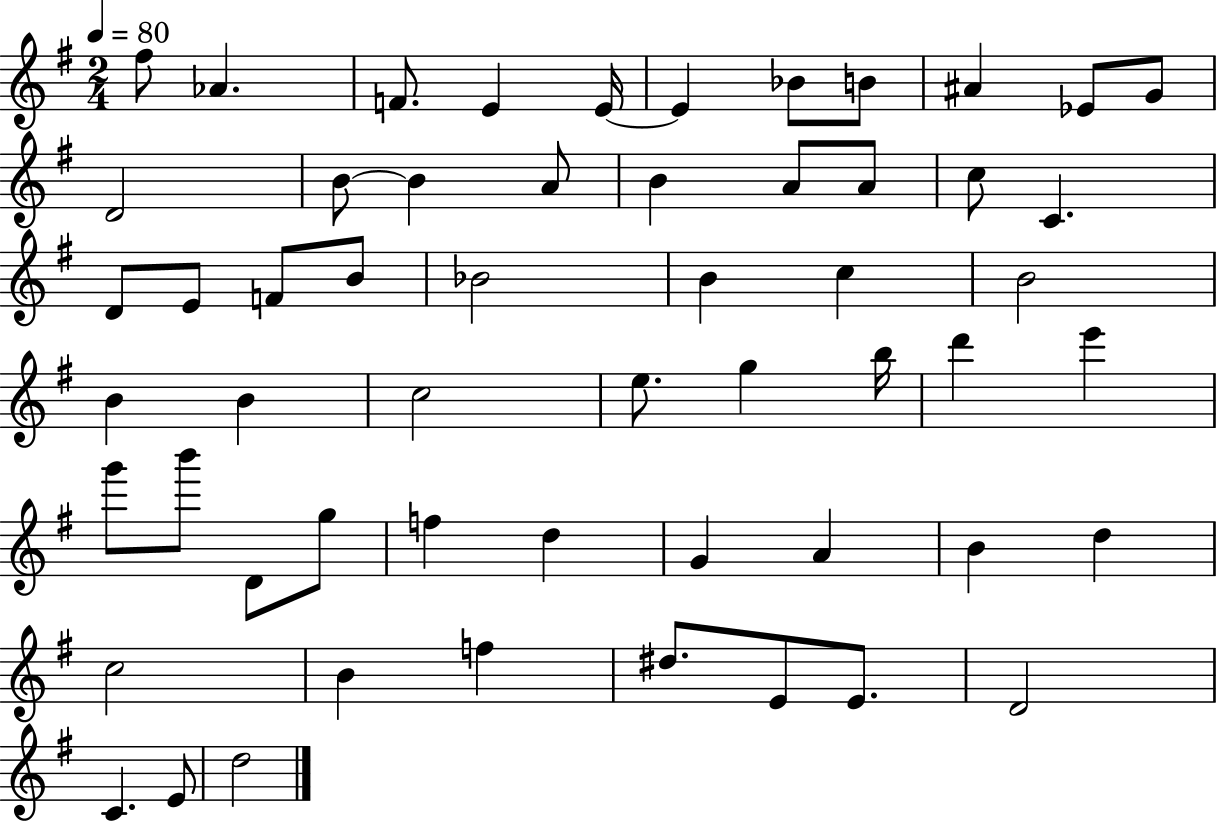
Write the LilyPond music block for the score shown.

{
  \clef treble
  \numericTimeSignature
  \time 2/4
  \key g \major
  \tempo 4 = 80
  fis''8 aes'4. | f'8. e'4 e'16~ | e'4 bes'8 b'8 | ais'4 ees'8 g'8 | \break d'2 | b'8~ b'4 a'8 | b'4 a'8 a'8 | c''8 c'4. | \break d'8 e'8 f'8 b'8 | bes'2 | b'4 c''4 | b'2 | \break b'4 b'4 | c''2 | e''8. g''4 b''16 | d'''4 e'''4 | \break g'''8 b'''8 d'8 g''8 | f''4 d''4 | g'4 a'4 | b'4 d''4 | \break c''2 | b'4 f''4 | dis''8. e'8 e'8. | d'2 | \break c'4. e'8 | d''2 | \bar "|."
}